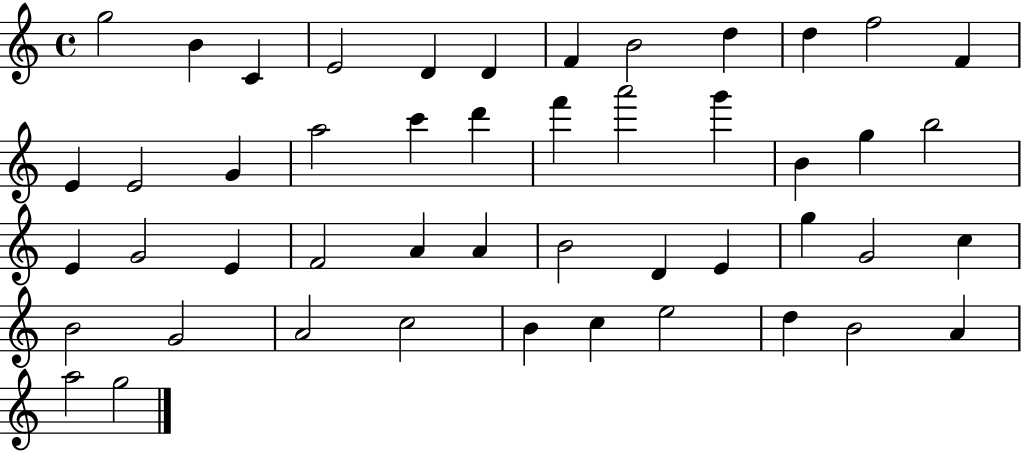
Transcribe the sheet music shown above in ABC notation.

X:1
T:
M:C
L:1/8
K:C
g4 B2 C2 | E4 D2 D2 | F2 B4 d2 | d2 f4 F2 |
E2 E4 G2 | a4 c'2 d'2 | f'2 a'4 g'2 | B2 g2 b4 |
E2 G4 E2 | F4 A2 A2 | B4 D2 E2 | g2 G4 c2 |
B4 G4 | A4 c4 | B2 c2 e4 | d2 B4 A2 |
a4 g4 |]